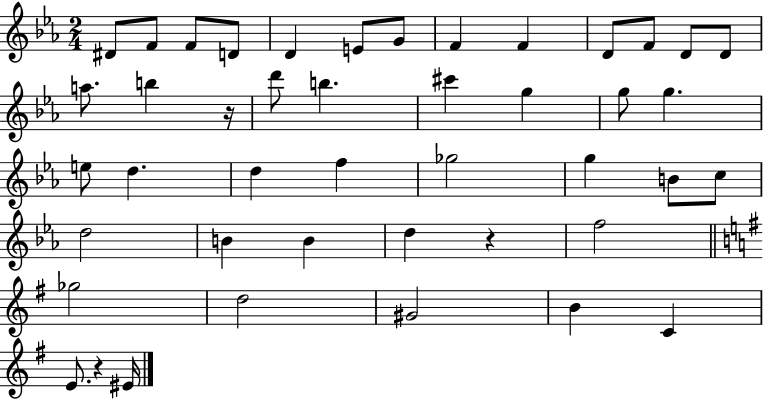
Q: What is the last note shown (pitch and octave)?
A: E#4